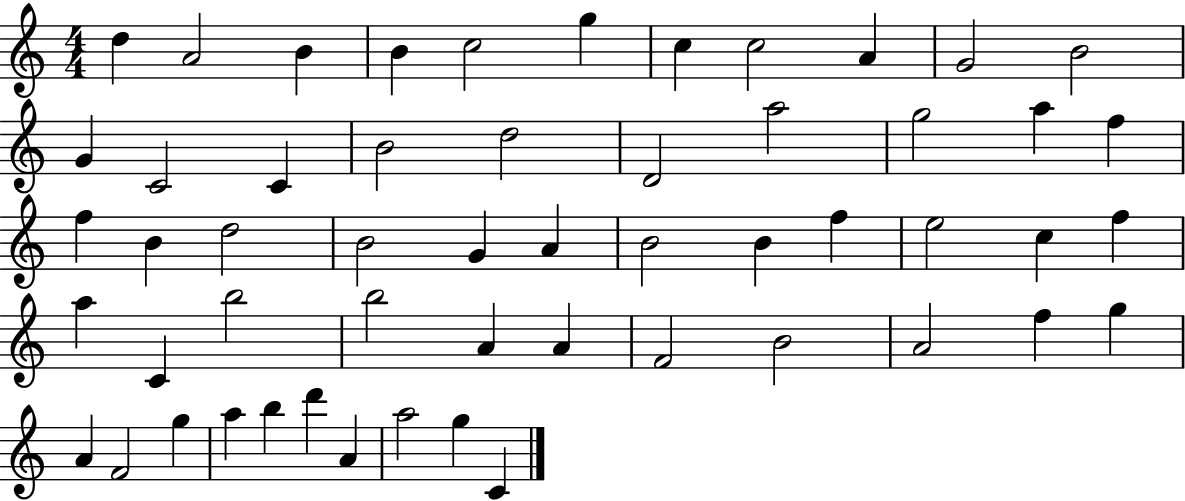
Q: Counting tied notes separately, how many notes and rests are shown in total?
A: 54